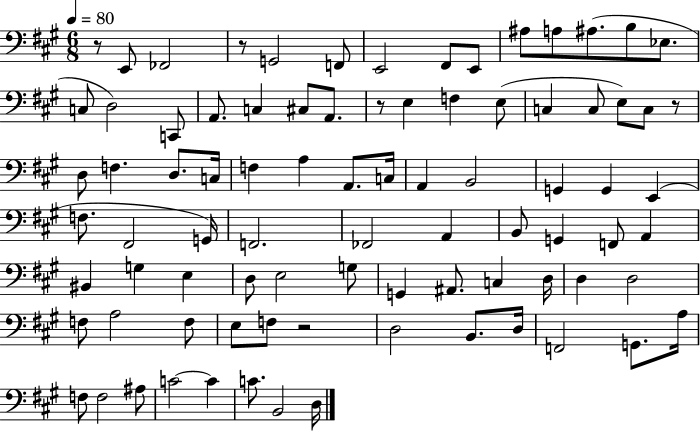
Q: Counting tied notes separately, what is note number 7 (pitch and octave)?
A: E2